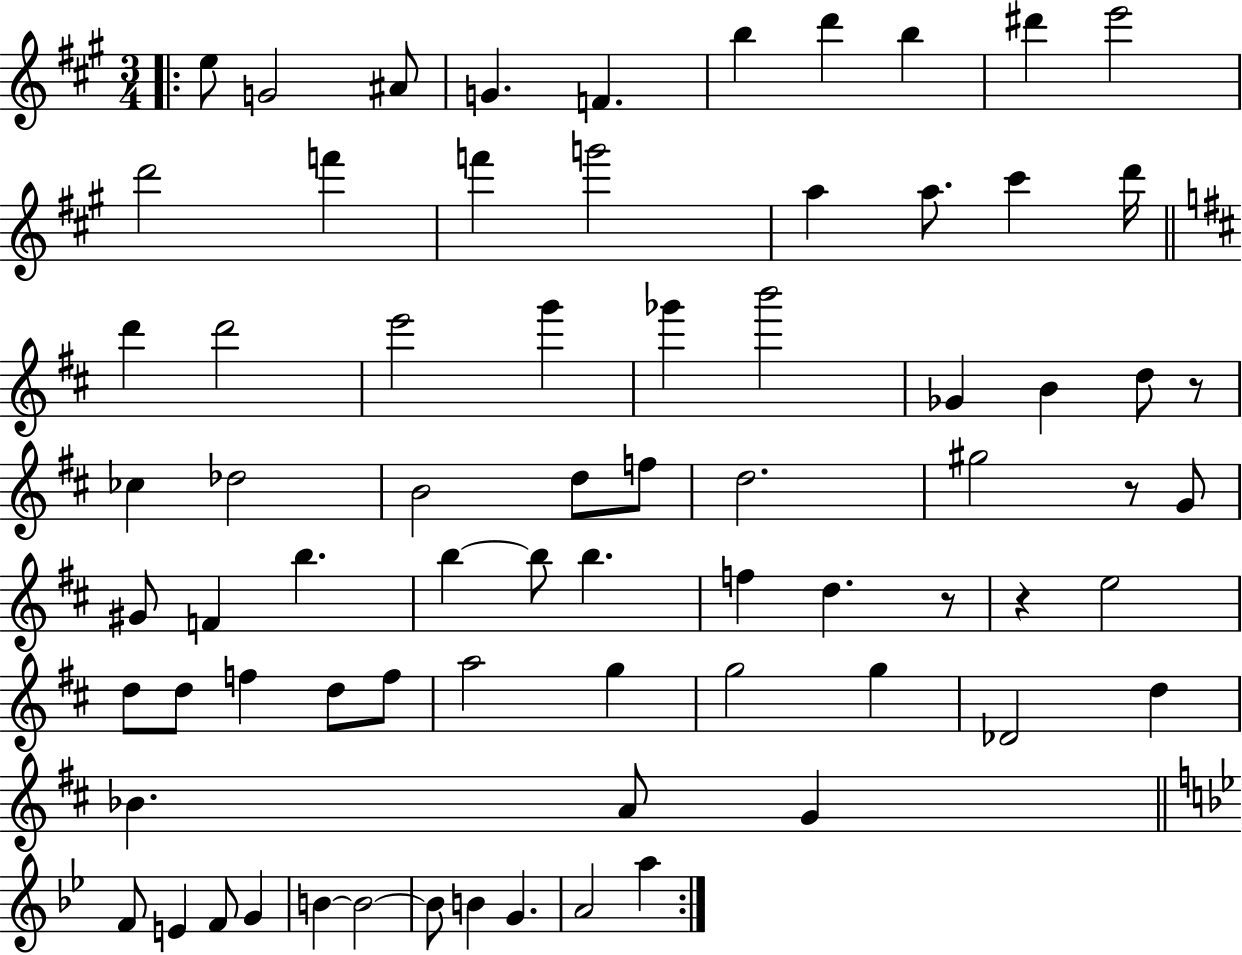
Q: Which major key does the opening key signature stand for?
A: A major